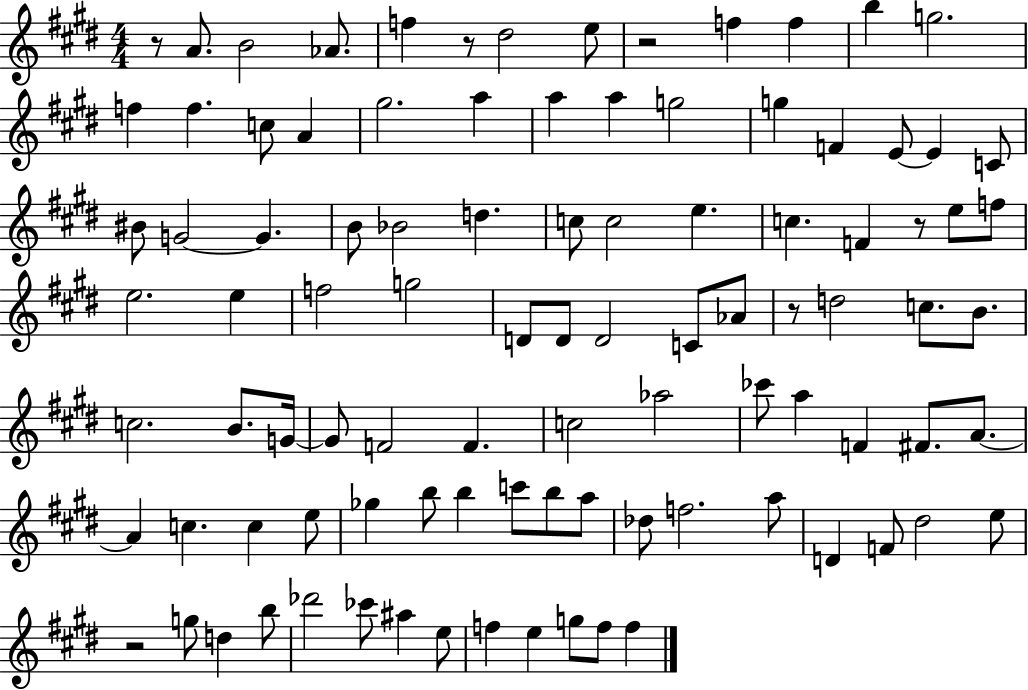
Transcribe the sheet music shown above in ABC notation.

X:1
T:
M:4/4
L:1/8
K:E
z A3/2 B4 _A3/2 | =f2 z d4 e | z4 =f2 =f2 | b2 =g6 |
=f2 =f3 =c A2 | g6 a2 | a2 a2 =g4 | =g2 =F2 E- E2 =C |
^B =G4- =G3 | B _B4 =d3 | =c =c4 e3 | =c3 =F2 z e =f |
e6 e2 | =f4 =g4 | =D =D =D4 =C _A | z =d4 =c3/2 B3/2 |
=c6 B3/2 =G/2- | =G =F4 =F3 | =c4 _a4 | _c' a2 =F2 ^F3/2 A3/2- |
A2 =c3 =c2 e | _g2 b b2 =c' b a | _d =f6 a | =D2 =F ^d4 e |
z4 =g =d2 b | _d'4 _c' ^a2 e | =f2 e2 =g =f =f2 |]